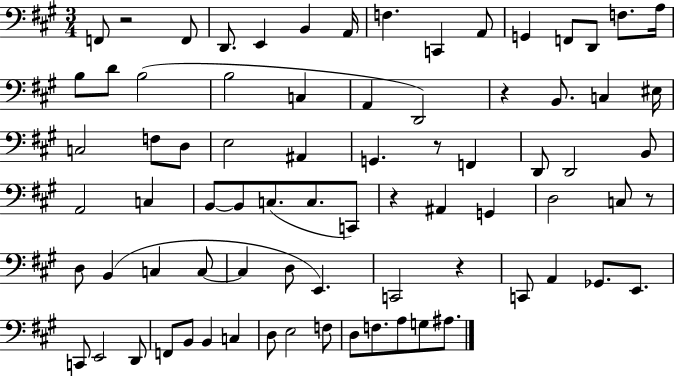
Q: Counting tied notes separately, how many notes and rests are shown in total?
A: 78